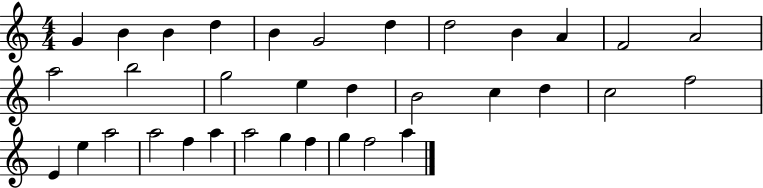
X:1
T:
M:4/4
L:1/8
K:C
G2 B2 B2 d2 | B2 G4 d2 | d4 B2 A2 | F4 A4 |
a4 b4 | g4 e2 d2 | B4 c2 d2 | c4 f4 |
E2 e2 a4 | a4 f2 a2 | a4 g2 f2 | g2 f4 a2 |]